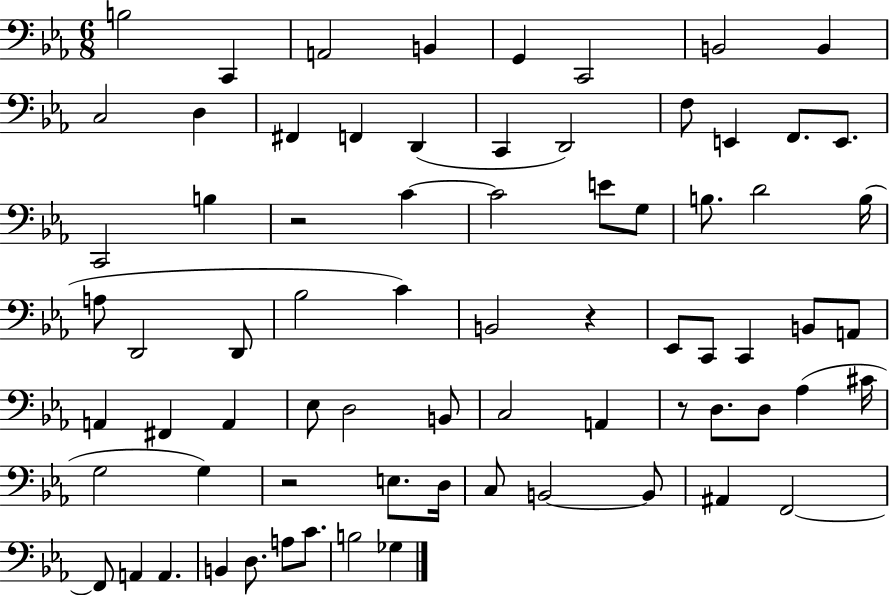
X:1
T:
M:6/8
L:1/8
K:Eb clef=bass
=B,4 C,,2 | =A,,4 =B,,2 | G,,2 C,,4 | =B,,4 =B,,2 |
C,4 D,2 | ^F,,2 =F,,2 (D,,2 | C,,2 D,,4) | F, =E,,2 F,,3/2 =E,,3/2 |
C,,4 =B,2 | z4 C2- | C4 =E G, | =B,3/2 D4 (=B,/2 |
=A, D,,4 D,, | B,4 C2) | =B,,4 z2 | E,, C,, C,,2 =B,, =A,, |
=A,,2 ^F,,2 =A,,2 | E, D,4 =B,, | C,4 =A,,2 | z D,3/2 D, (A,2 ^C/2 |
G,4 G,2) | z4 =E,3/2 D,/2 | C, =B,,4- =B,, | ^A,,2 F,,4- |
F,, =A,,2 =A,,3 | =B,,2 D,3/2 =A, C3/2 | =B,4 _G,2 |]